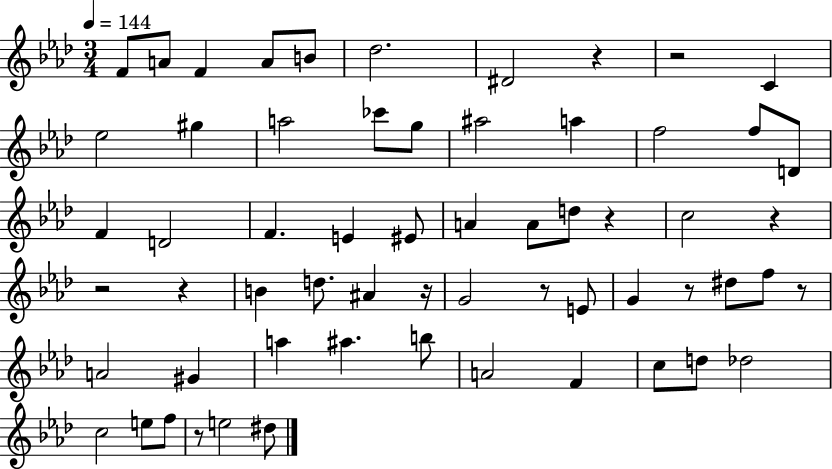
X:1
T:
M:3/4
L:1/8
Q:1/4=144
K:Ab
F =A F2 =A =B | d6 | ^D4 z2 | z4 C2 |
e4 ^g2 | =a4 _c' g | ^a4 =a2 | f4 f =D |
F2 =D4 | F3 =E2 ^E | =A2 =A =d z2 | c4 z2 |
z4 z2 | =B2 =d3/2 ^A2 z/2 | G4 z =E | G2 z ^d f z |
=A4 ^G2 | =a2 ^a3 =b | =A4 F2 | c =d _d4 |
c4 =e f | z =e4 ^d |]